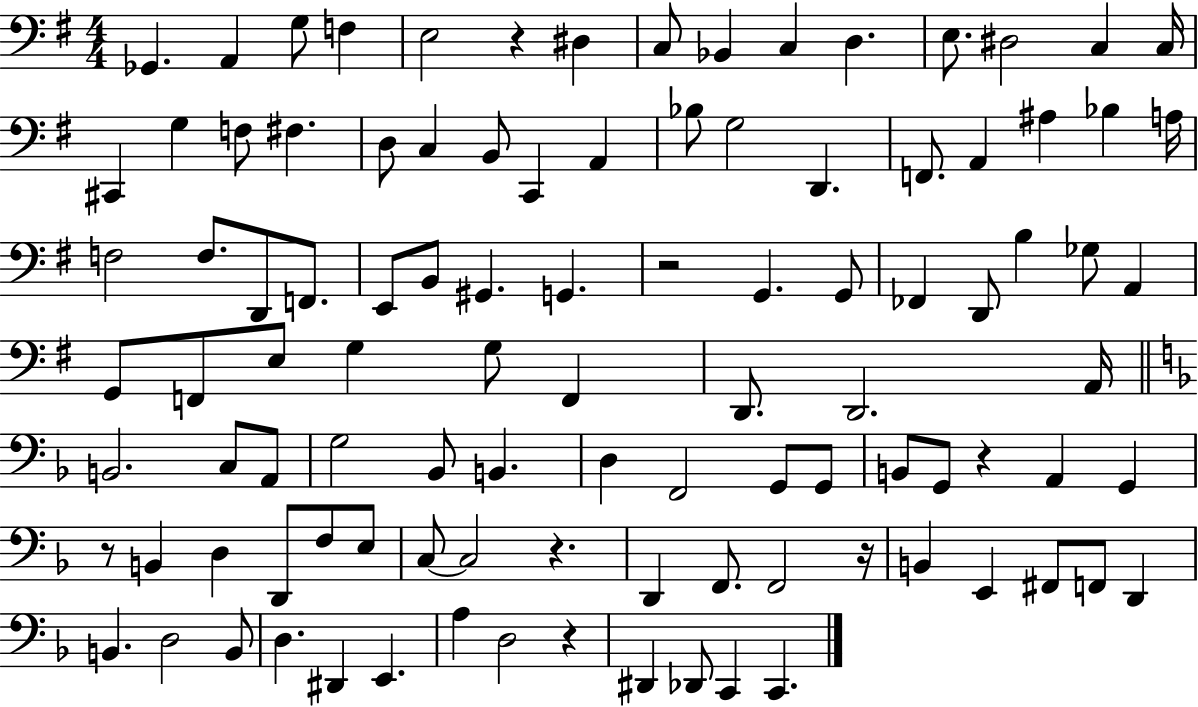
X:1
T:
M:4/4
L:1/8
K:G clef=bass
_G,,3 A,,2 =G, =F,2 | E,4 z2 ^D,2 | C, _B,,2 C,2 D,3 | E,3/2 ^D,4 C,2 C,/2 |
^C,,2 G,2 =F, ^F,3 | D, C,2 B,, C,,2 A,,2 | _B, G,4 D,,3 | =F,,3/2 A,,2 ^A,2 _B,2 =A,/2 |
=F,4 =F,3/2 D,, =F,,3/2 | E,, B,, ^G,,3 =G,,3 | z4 G,,3 G,, | _F,,2 D,, B,2 _G, A,,2 |
G,, =F,, E, G,2 G, =F,,2 | D,,3/2 D,,6 A,,/2 ||
K:F clef=bass
=B,,6 C, A,, | G,4 B,, =B,,3 | D,2 F,,4 G,, G,, | =B,, G,, z2 A,,2 G,,2 |
z =B,,2 D,2 D,, F, E, | C,- C,4 z3 | D,,2 F,,3/2 F,,4 z/2 | =B,,2 E,,2 ^F,, =F,, D,,2 |
=B,,3 D,4 =B,, | D,3 ^D,,2 E,,3 | A,2 D,4 z2 | ^D,,2 _D,, C,,2 C,,3 |]